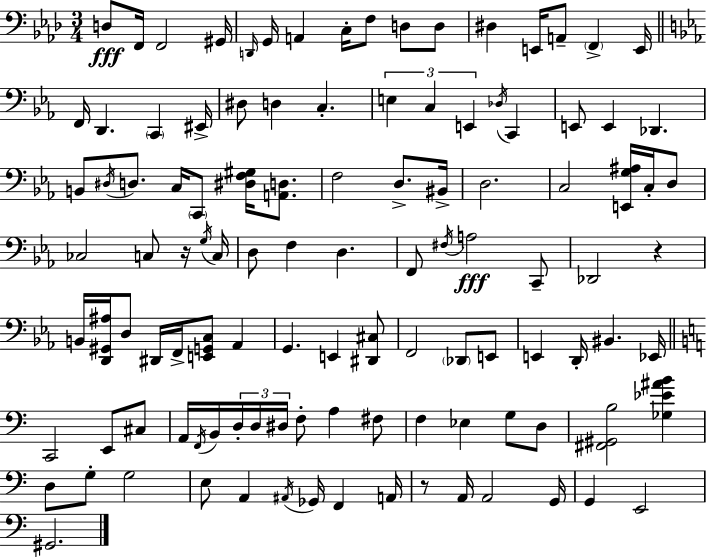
X:1
T:
M:3/4
L:1/8
K:Ab clef=bass
!fff!=D, F,,/2 F,,4 ^G,,/2 | {=D,,/2} G,,/2 =A,,2 .C,/2 F, =D, =D, | ^D,2 =E,,/2 !tenuto!=A,, !accent!F,,2 =E,,/2 ||
K:Cm clef=bass
F,,/2 D,,3 C,,2 !accent!^E,,/2 | ^D, =D,2 .C,3 | (3=E,2 C,2 =E,,2 {/_D,/2} C,,2 | =E,, =E,,2 _D,,3 |
=B,, {/^D,/2} =D,3/2 C,/2 C,, [^D,F,^G,]/2 [=A,,=D,]3/2 | F,4 !accent!D,3/2 !accent!^B,,/2 | D,6 | C,4 [=E,,G,^A,]/2 .C,/2 D, |
_C,4 =C, z/2 {/G,/2} =C,/2 | D, F,2 D,3 | F,, {/^F,/2} !fff!=A,4 !tenuto!C,, | _D,,4 z2 |
=B,,/2 [D,,^G,,^A,]/2 D, ^D,,/2 !accent!F,,/2 [=E,,=G,,C,] _A,,2 | G,,3 =E,,2 [^D,,^C,] | F,,4 _D,, =E,, | =E,,2 .D,,/2 ^B,,3 _E,,/2 ||
K:C clef=bass
C,,4 E,, ^C, | A,,/2 {/F,,/2} B,,/2 (3.D,/2 D,/2 ^D,/2 .F, A,2 ^F, | F,2 _E,2 G, D, | [^F,,^G,,B,]4 [_G,_E^AB]2 |
D, .G, G,4 | E, A,,2 {/^A,,/2} _G,,/2 F,,2 =A,,/2 | z A,,/2 A,,4 G,,/2 | G,,2 E,,4 |
^G,,6 |]